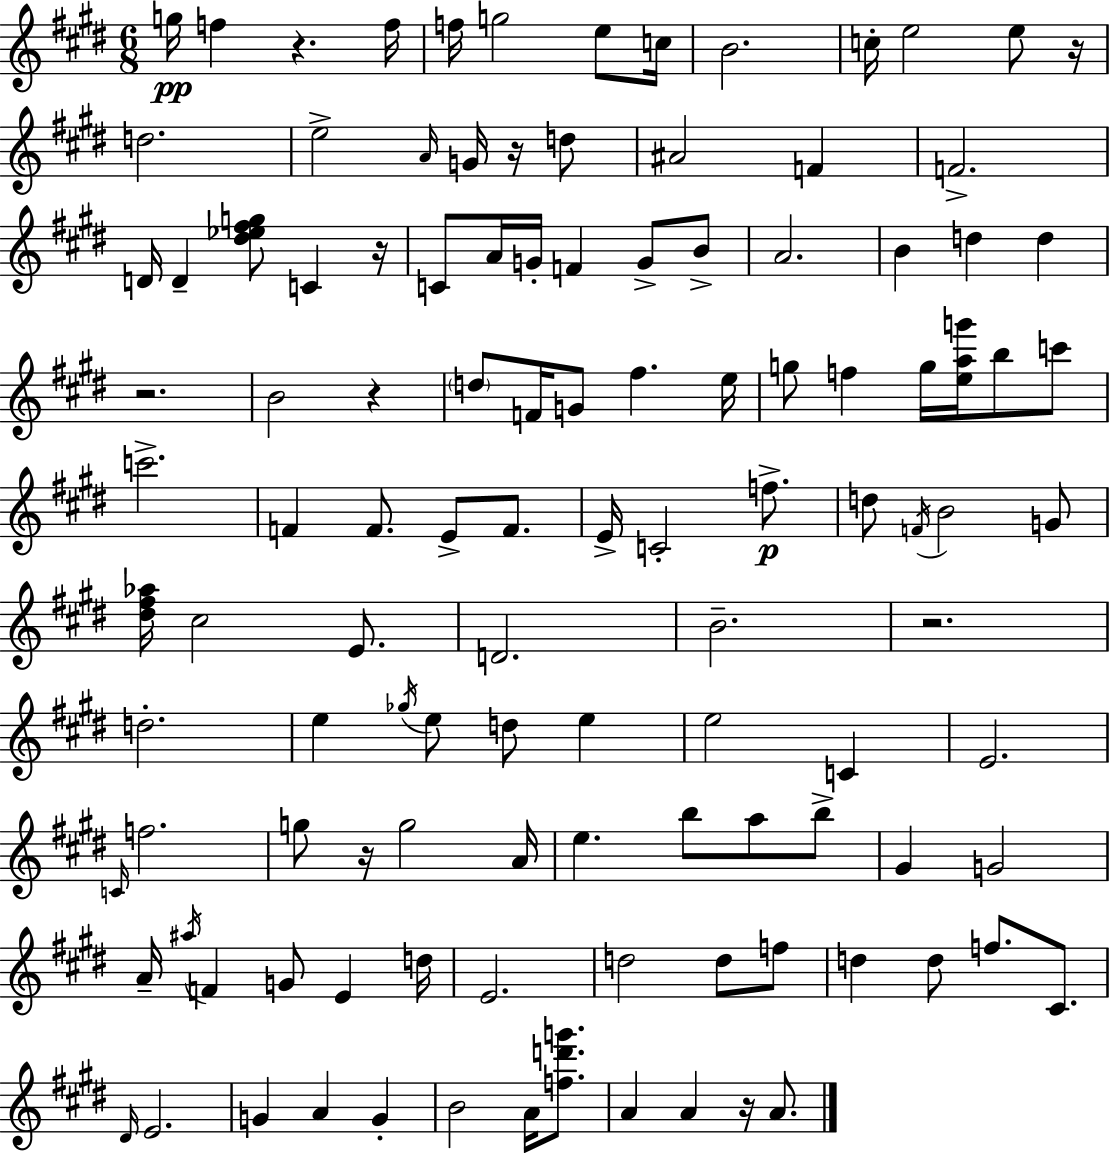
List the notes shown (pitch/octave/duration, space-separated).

G5/s F5/q R/q. F5/s F5/s G5/h E5/e C5/s B4/h. C5/s E5/h E5/e R/s D5/h. E5/h {A4/s} G4/s R/s D5/e A#4/h F4/q F4/h. D4/s D4/q [D#5,Eb5,F#5,G5]/e C4/q R/s C4/e A4/s G4/s F4/q G4/e B4/e A4/h. B4/q D5/q D5/q R/h. B4/h R/q D5/e F4/s G4/e F#5/q. E5/s G5/e F5/q G5/s [E5,A5,G6]/s B5/e C6/e C6/h. F4/q F4/e. E4/e F4/e. E4/s C4/h F5/e. D5/e {F4/s} B4/h G4/e [D#5,F#5,Ab5]/s C#5/h E4/e. D4/h. B4/h. R/h. D5/h. E5/q {Gb5/s} E5/e D5/e E5/q E5/h C4/q E4/h. {C4/s} F5/h. G5/e R/s G5/h A4/s E5/q. B5/e A5/e B5/e G#4/q G4/h A4/s {A#5/s} F4/q G4/e E4/q D5/s E4/h. D5/h D5/e F5/e D5/q D5/e F5/e. C#4/e. {D#4/s} E4/h. G4/q A4/q G4/q B4/h A4/s [F5,D6,G6]/e. A4/q A4/q R/s A4/e.